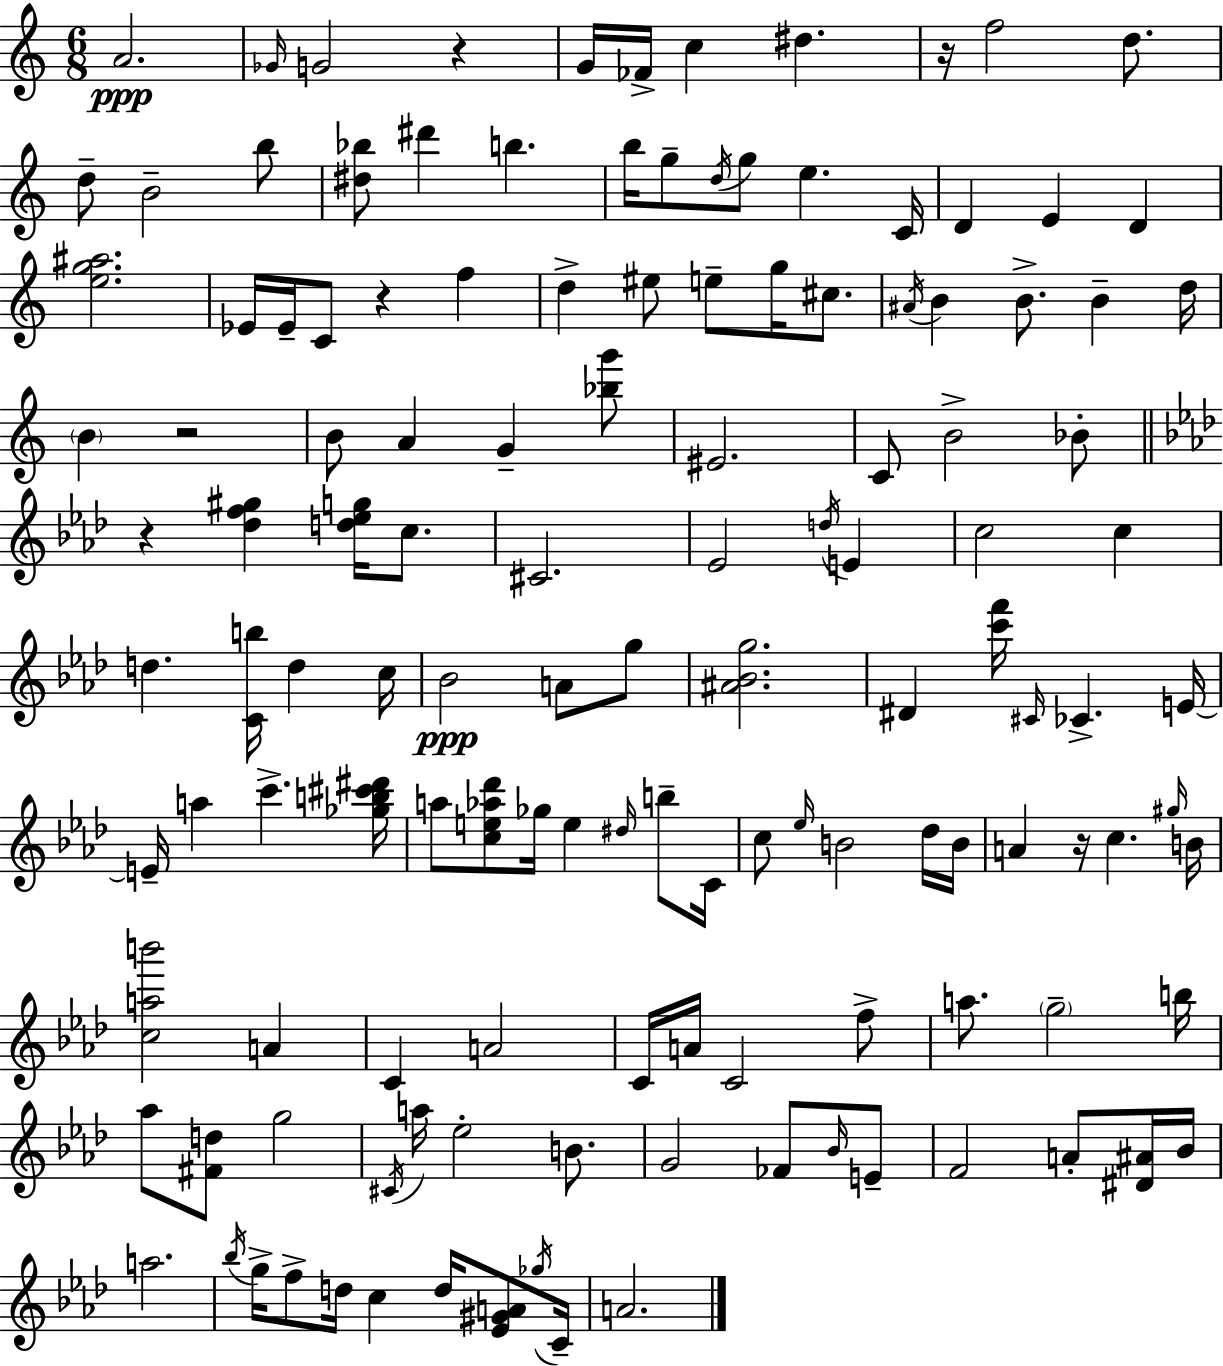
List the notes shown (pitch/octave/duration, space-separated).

A4/h. {Gb4/s} G4/h R/q G4/s Fb4/s C5/q D#5/q. R/s F5/h D5/e. D5/e B4/h B5/e [D#5,Bb5]/e D#6/q B5/q. B5/s G5/e {D5/s} G5/e E5/q. C4/s D4/q E4/q D4/q [E5,G5,A#5]/h. Eb4/s Eb4/s C4/e R/q F5/q D5/q E#5/e E5/e G5/s C#5/e. {A#4/s} B4/q B4/e. B4/q D5/s B4/q R/h B4/e A4/q G4/q [Bb5,G6]/e E#4/h. C4/e B4/h Bb4/e R/q [Db5,F5,G#5]/q [D5,Eb5,G5]/s C5/e. C#4/h. Eb4/h {D5/s} E4/q C5/h C5/q D5/q. [C4,B5]/s D5/q C5/s Bb4/h A4/e G5/e [A#4,Bb4,G5]/h. D#4/q [C6,F6]/s {C#4/s} Cb4/q. E4/s E4/s A5/q C6/q. [Gb5,B5,C#6,D#6]/s A5/e [C5,E5,Ab5,Db6]/e Gb5/s E5/q {D#5/s} B5/e C4/s C5/e {Eb5/s} B4/h Db5/s B4/s A4/q R/s C5/q. {G#5/s} B4/s [C5,A5,B6]/h A4/q C4/q A4/h C4/s A4/s C4/h F5/e A5/e. G5/h B5/s Ab5/e [F#4,D5]/e G5/h {C#4/s} A5/s Eb5/h B4/e. G4/h Fb4/e {Bb4/s} E4/e F4/h A4/e [D#4,A#4]/s Bb4/s A5/h. {Bb5/s} G5/s F5/e D5/s C5/q D5/s [Eb4,G#4,A4]/e {Gb5/s} C4/s A4/h.